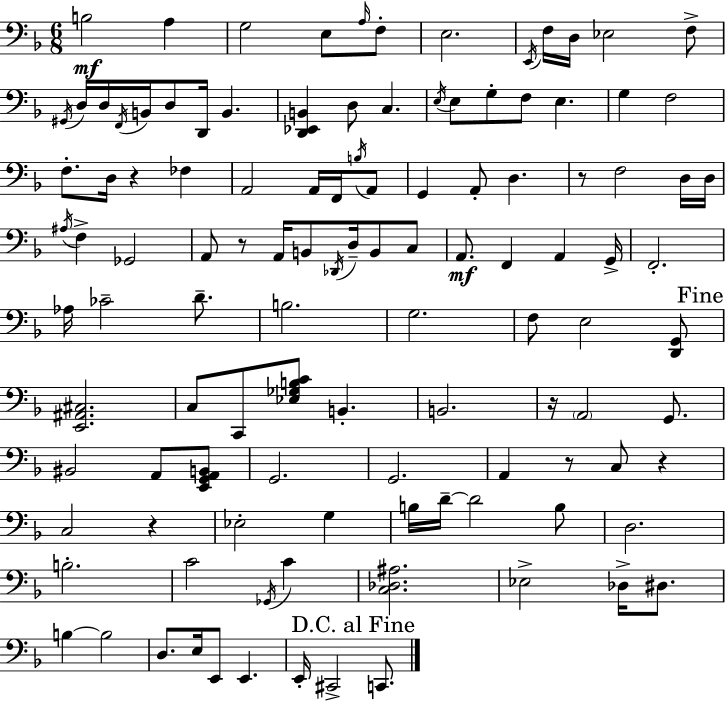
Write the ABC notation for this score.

X:1
T:
M:6/8
L:1/8
K:Dm clef=bass
!mf!=B,4 A,2 | G,4 E, {A,/2} .F, | E,6 | {/E,,/2} F,/2 D,/2 _E,4 !accent!F, |
{/^G,,/2} D,/2 D,/2 {/F,,/2} =B,,/2 D, D,,/2 =B,,3 | [D,,_E,,=B,,]2 D, C,3 | {/E,/2} E, .G, F, E,3 | G,2 F,4 |
.F,3/2 D,/2 z2 _F,2 | A,,4 A,,/2 F,,/2 {/=B,/2} A,, | G,,2 .A,, D,3 | z F,4 D,/2 D,/2 |
{/^A,/2} !accent!F,2 _G,,4 | A,, z A,,/2 =B,, {/_D,,/2} !tenuto!=D,/2 =B,, C, | !mf!A,,3/2 F,,2 A,,2 !accent!G,,/2 | .F,,6 |
_A,/2 !tenuto!_C4 !tenuto!D3/2 | =B,6 | G,6 | F, E,4 [D,,G,,] "^Fine"|
[E,,^A,,^C,]6 | C, C,, [_E,_G,=B,C] .=B,,3 | =B,,6 | z/2 A,,4 G,,3/2 |
^B,,4 A,, [E,,G,,A,,=B,,] | G,,6 | G,,6 | A,,2 z C, z2 |
C,4 z2 | ._E,4 G,2 | =B,/2 !tenuto!D/2- D4 =B, | D,6 |
.=B,6 | C4 {/_G,,/2} C2 | [C,_D,^A,]6 | !accent!_E,4 !accent!_D,/2 ^D,3/2 |
=B,2- =B,4 | D,3/2 E,/2 E,, E,,3 | .E,,/2 !accent!^C,,4 =C,,3/2 "^D.C. al Fine"|]